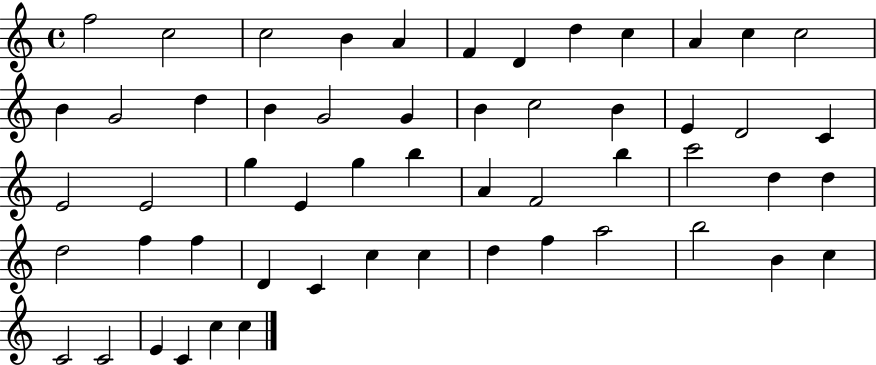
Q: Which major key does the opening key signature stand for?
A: C major